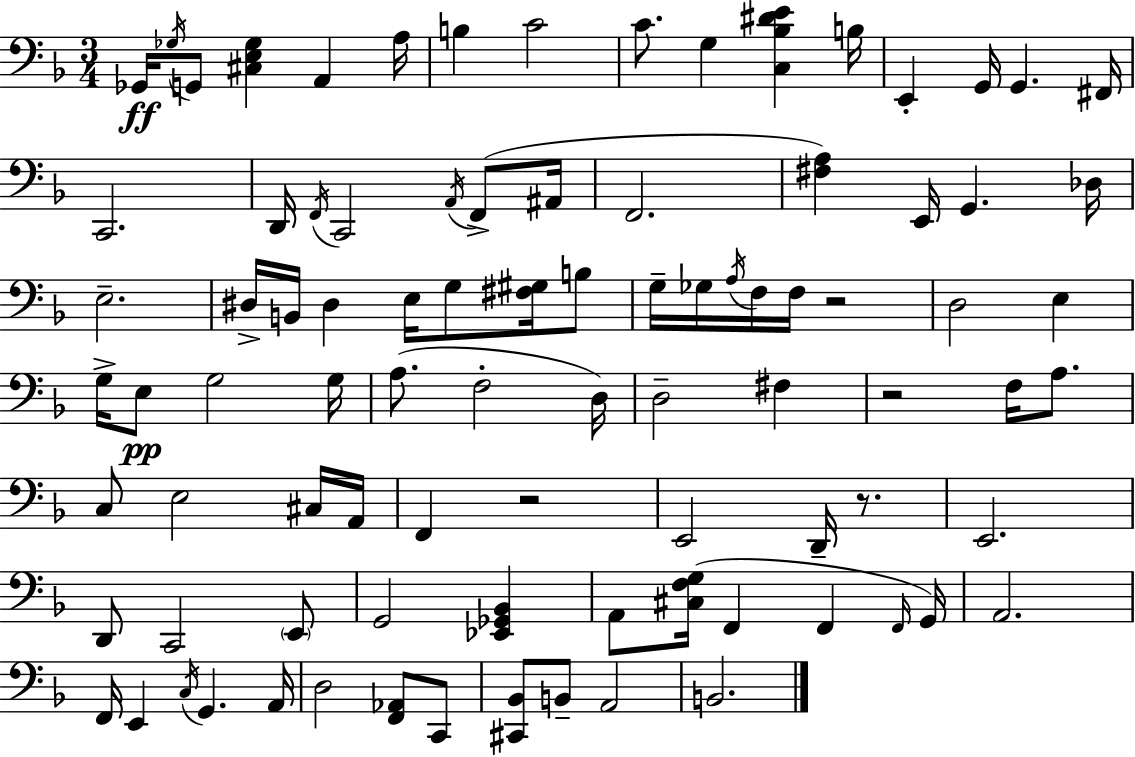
{
  \clef bass
  \numericTimeSignature
  \time 3/4
  \key d \minor
  ges,16\ff \acciaccatura { ges16 } g,8 <cis e ges>4 a,4 a16 | b4 c'2 | c'8. g4 <c bes dis' e'>4 b16 | e,4-. g,16 g,4. fis,16 | \break c,2. | d,16 \acciaccatura { f,16 } c,2 \acciaccatura { a,16 }( f,8-> ais,16 | f,2. | <fis a>4) e,16 g,4. des16 | \break e2.-- | dis16-> b,16 dis4 e16 g8 <fis gis>16 b8 | g16-- ges16 \acciaccatura { a16 } f16 f16 r2 | d2 e4 | \break g16-> e8\pp g2 g16 | a8.( f2-. d16) | d2-- fis4 | r2 f16 a8. | \break c8 e2 cis16 a,16 | f,4 r2 | e,2 d,16-- r8. | e,2. | \break d,8 c,2 \parenthesize e,8 | g,2 <ees, ges, bes,>4 | a,8 <cis f g>16( f,4 f,4 \grace { f,16 } g,16) | a,2. | \break f,16 e,4 \acciaccatura { c16 } g,4. a,16 | d2 <f, aes,>8 c,8 | <cis, bes,>8 b,8-- a,2 | b,2. | \break \bar "|."
}